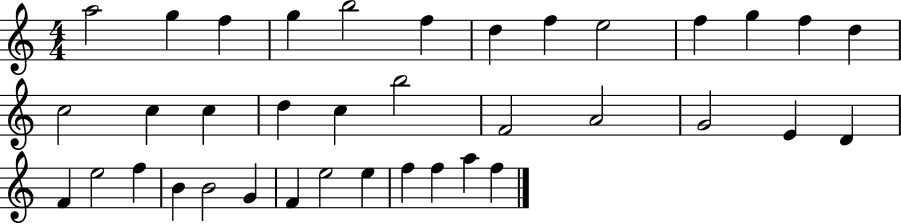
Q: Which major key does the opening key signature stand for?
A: C major